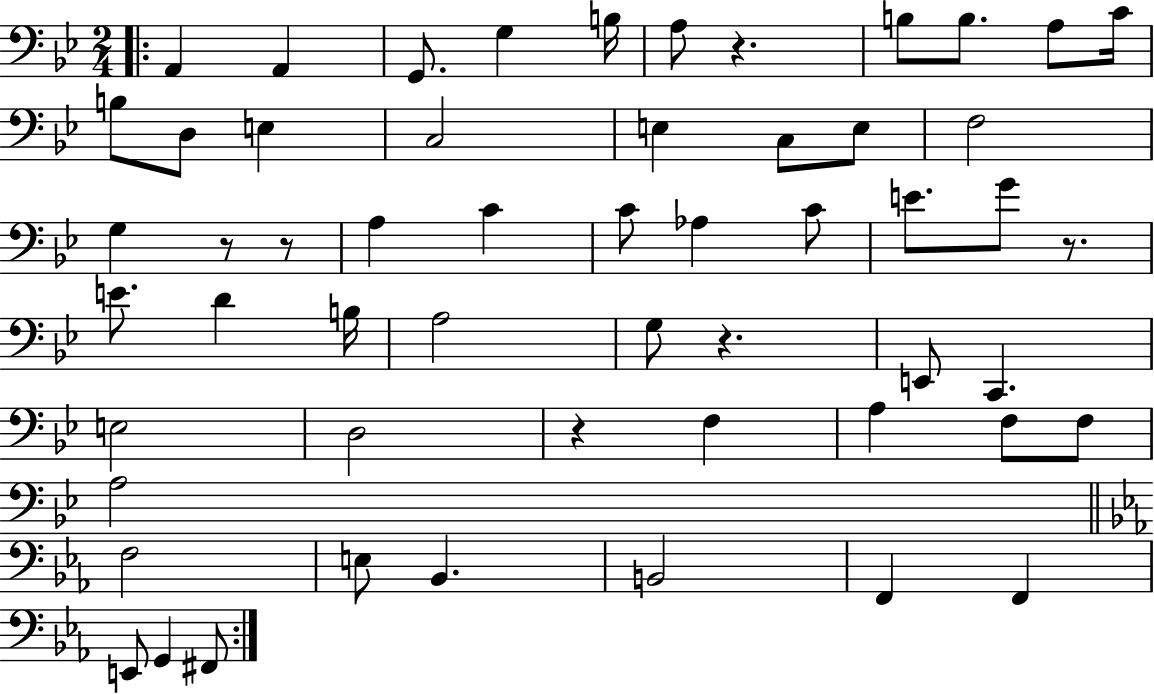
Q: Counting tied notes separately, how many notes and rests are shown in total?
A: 55